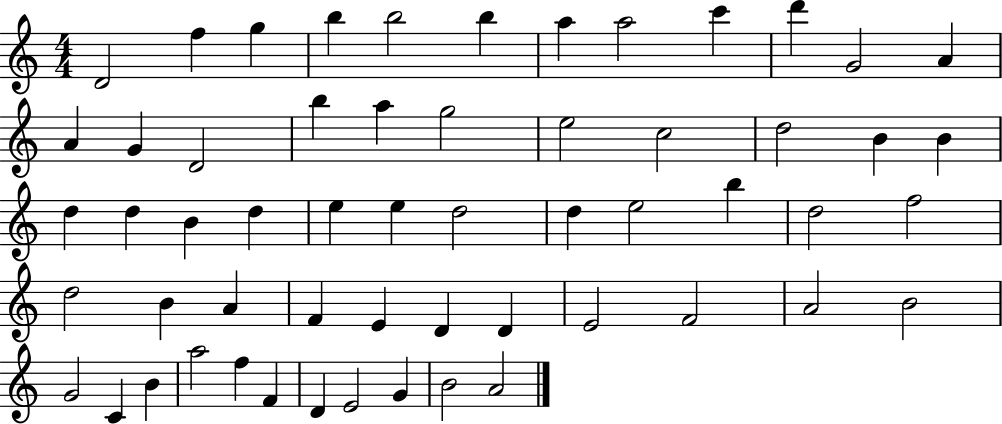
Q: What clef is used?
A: treble